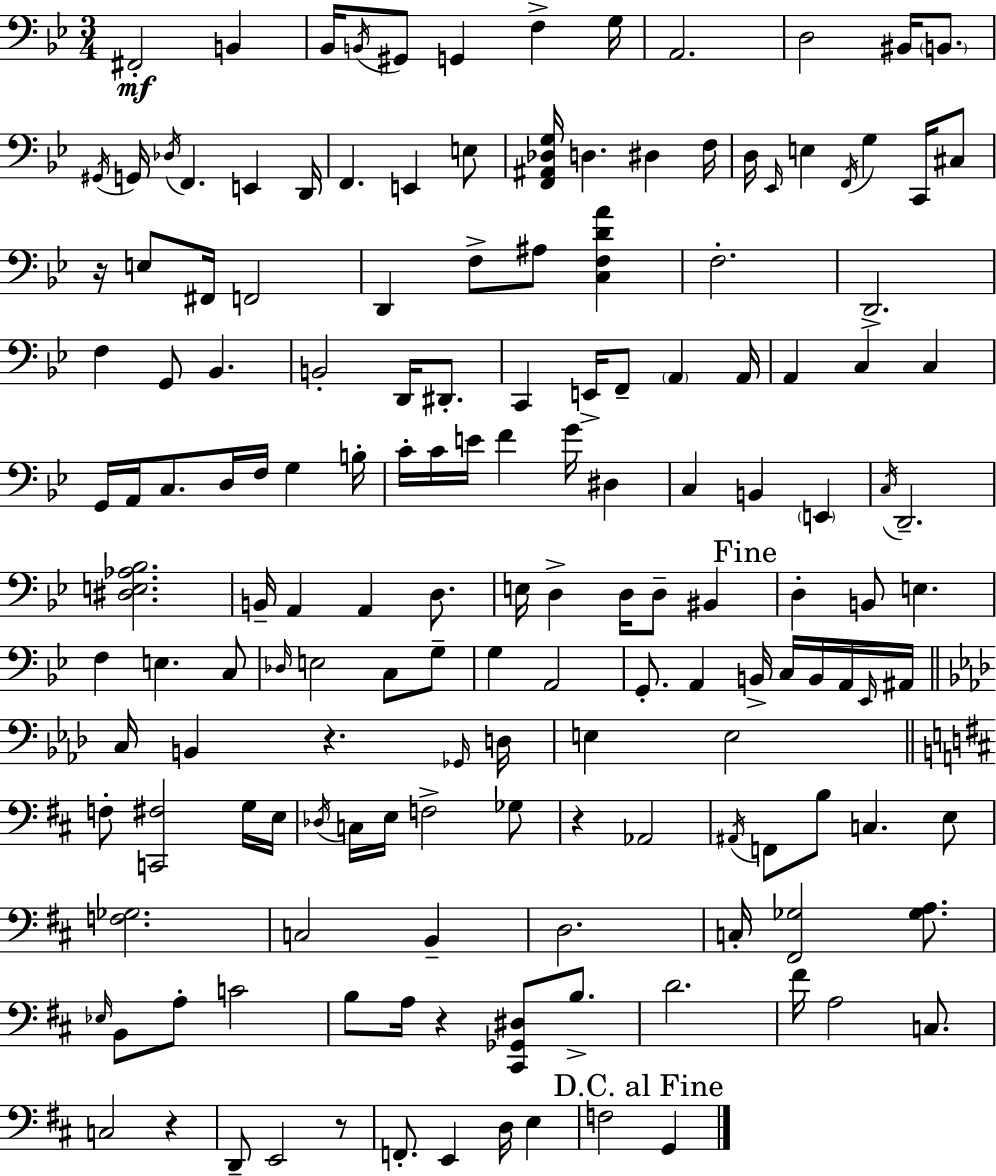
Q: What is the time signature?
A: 3/4